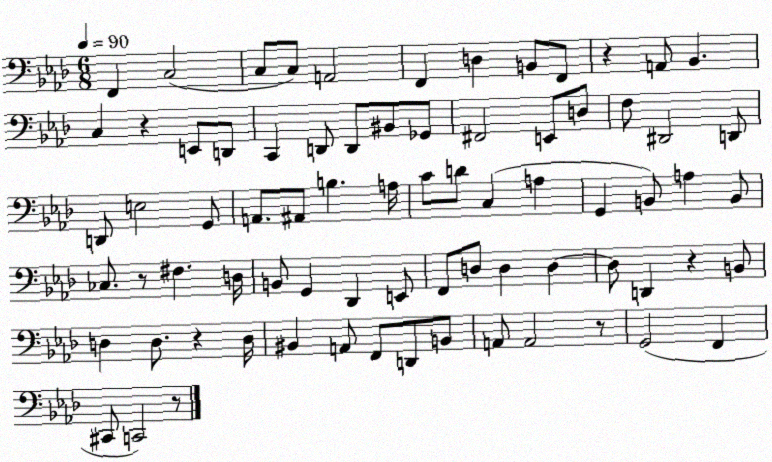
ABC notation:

X:1
T:
M:6/8
L:1/8
Q:1/4=90
K:Ab clef=bass
F,,2 (C,4 | C, C,) =A,,4 | F,,2 =D,2 =B,, F,, | z2 =A,, B,,3 |
C,2 z2 =E,, =D,, | C,,2 =D,, =D,, ^B,, _G,, | ^F,,4 =E,, =D, | F, ^D,,4 =D,, |
=D,, =E,4 G,, | =A,,3/2 ^A,, =B,3 =A,/2 | C =D (C,2 =A,2 | G,,2 =B,,) =A,2 =B,, |
_C,3/2 z ^F,3 =D,/2 | =B,, G,,2 D,,2 =E,, | F,, =D, =D,2 =D,2- | =D, =D,,2 z2 =B,, |
=D,2 =D,3/2 z2 =D,/2 | ^B,,2 =A,, F,, =D,, =B,, | =A,, =A,,4 z | (G,,4 F,,2 |
^C,, =C,,4) z |]